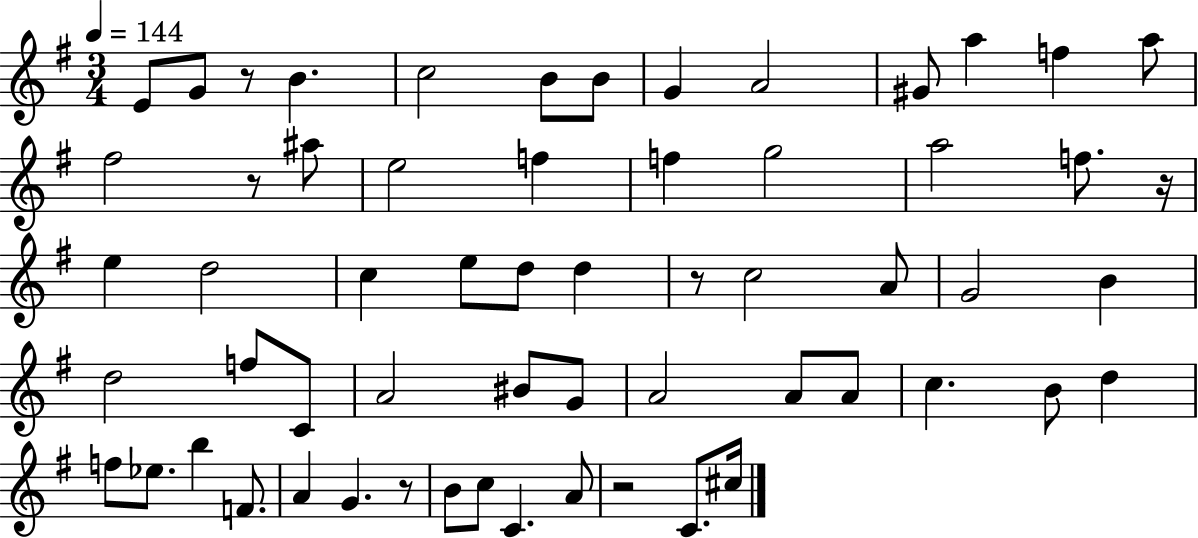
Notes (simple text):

E4/e G4/e R/e B4/q. C5/h B4/e B4/e G4/q A4/h G#4/e A5/q F5/q A5/e F#5/h R/e A#5/e E5/h F5/q F5/q G5/h A5/h F5/e. R/s E5/q D5/h C5/q E5/e D5/e D5/q R/e C5/h A4/e G4/h B4/q D5/h F5/e C4/e A4/h B#4/e G4/e A4/h A4/e A4/e C5/q. B4/e D5/q F5/e Eb5/e. B5/q F4/e. A4/q G4/q. R/e B4/e C5/e C4/q. A4/e R/h C4/e. C#5/s